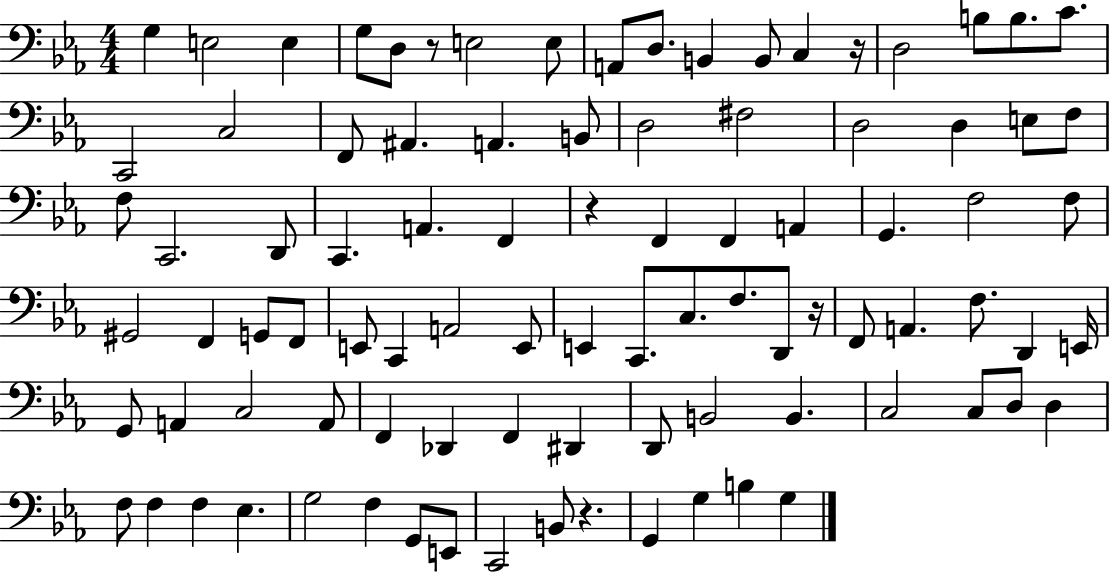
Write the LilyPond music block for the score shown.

{
  \clef bass
  \numericTimeSignature
  \time 4/4
  \key ees \major
  g4 e2 e4 | g8 d8 r8 e2 e8 | a,8 d8. b,4 b,8 c4 r16 | d2 b8 b8. c'8. | \break c,2 c2 | f,8 ais,4. a,4. b,8 | d2 fis2 | d2 d4 e8 f8 | \break f8 c,2. d,8 | c,4. a,4. f,4 | r4 f,4 f,4 a,4 | g,4. f2 f8 | \break gis,2 f,4 g,8 f,8 | e,8 c,4 a,2 e,8 | e,4 c,8. c8. f8. d,8 r16 | f,8 a,4. f8. d,4 e,16 | \break g,8 a,4 c2 a,8 | f,4 des,4 f,4 dis,4 | d,8 b,2 b,4. | c2 c8 d8 d4 | \break f8 f4 f4 ees4. | g2 f4 g,8 e,8 | c,2 b,8 r4. | g,4 g4 b4 g4 | \break \bar "|."
}